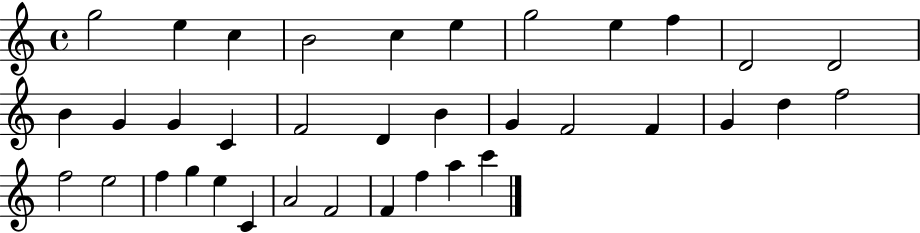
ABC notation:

X:1
T:
M:C
L:1/8
K:C
g4 e2 c2 | B4 c2 e2 | g4 e2 f2 | D4 D4 |
B2 G2 G2 C2 | F4 D2 B2 | G2 F4 F2 | G2 d2 f4 |
f4 e4 | f2 g2 e2 C2 | A4 F4 | F2 f2 a2 c'2 |]